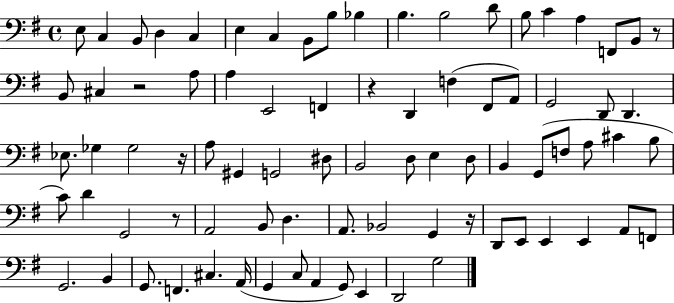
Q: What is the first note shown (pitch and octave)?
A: E3